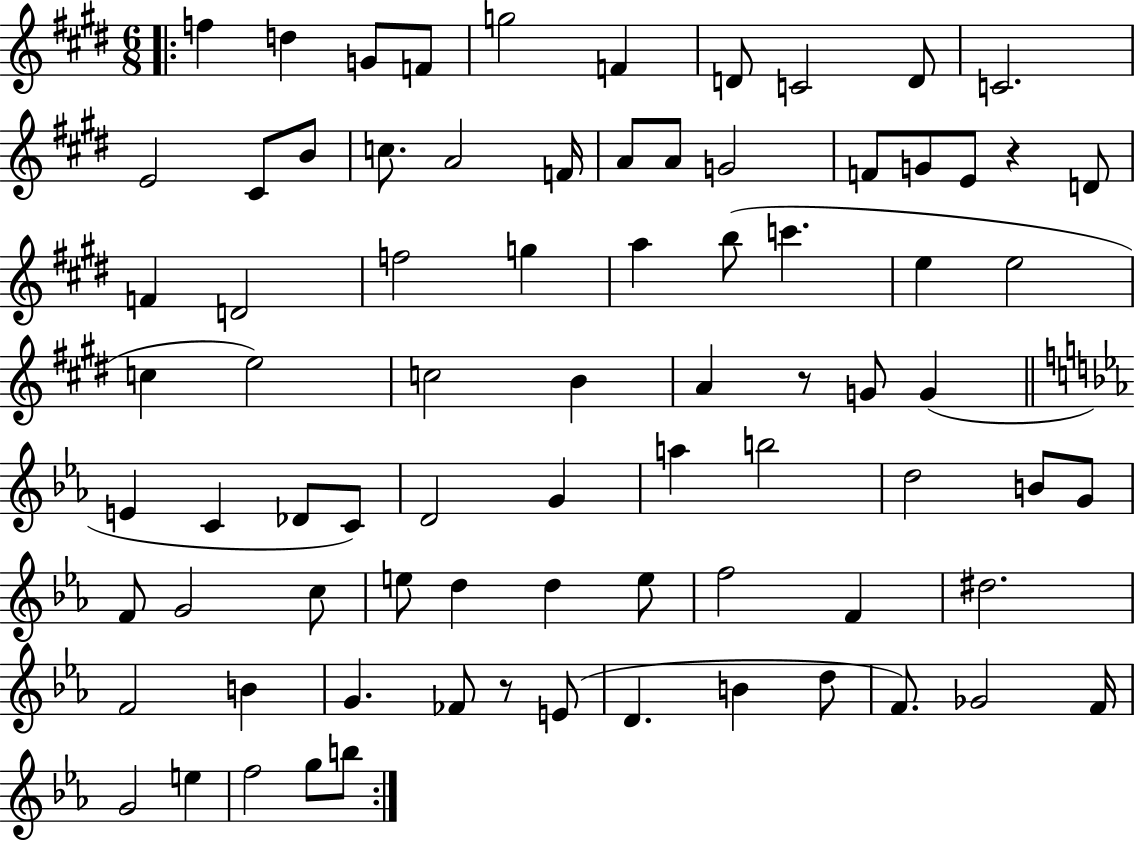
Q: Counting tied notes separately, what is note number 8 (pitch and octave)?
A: C4